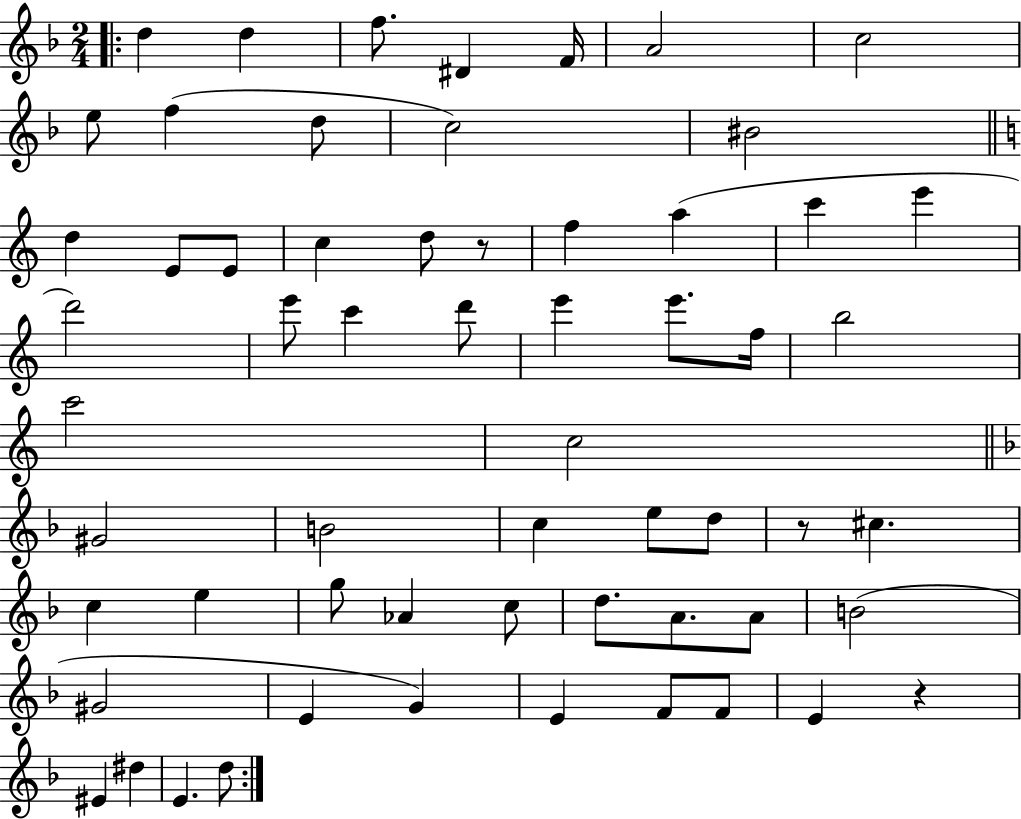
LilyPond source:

{
  \clef treble
  \numericTimeSignature
  \time 2/4
  \key f \major
  \repeat volta 2 { \bar ".|:" d''4 d''4 | f''8. dis'4 f'16 | a'2 | c''2 | \break e''8 f''4( d''8 | c''2) | bis'2 | \bar "||" \break \key c \major d''4 e'8 e'8 | c''4 d''8 r8 | f''4 a''4( | c'''4 e'''4 | \break d'''2) | e'''8 c'''4 d'''8 | e'''4 e'''8. f''16 | b''2 | \break c'''2 | c''2 | \bar "||" \break \key d \minor gis'2 | b'2 | c''4 e''8 d''8 | r8 cis''4. | \break c''4 e''4 | g''8 aes'4 c''8 | d''8. a'8. a'8 | b'2( | \break gis'2 | e'4 g'4) | e'4 f'8 f'8 | e'4 r4 | \break eis'4 dis''4 | e'4. d''8 | }
}